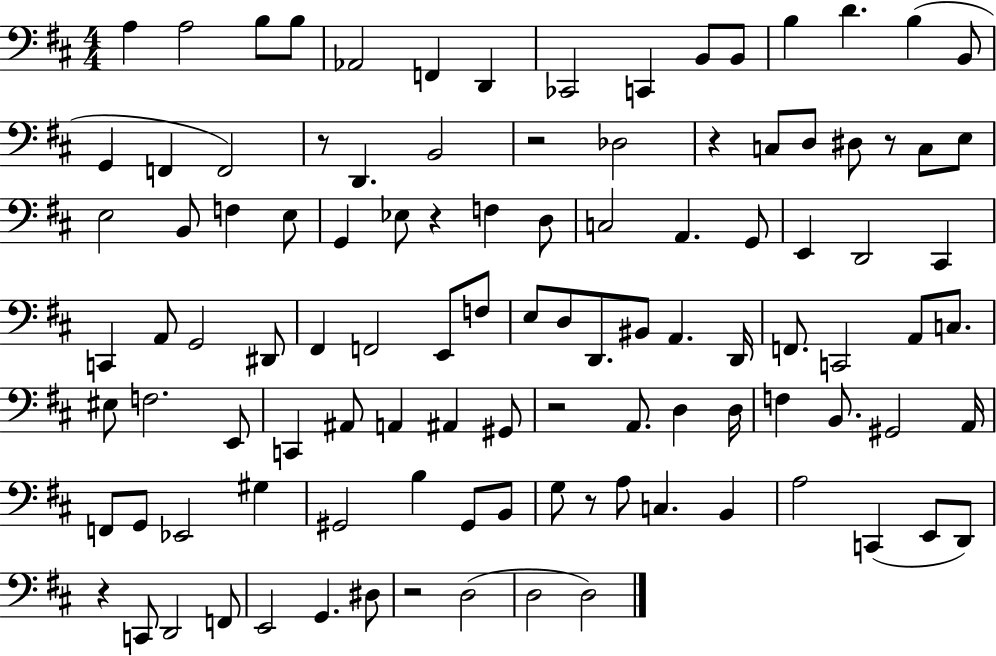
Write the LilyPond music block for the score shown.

{
  \clef bass
  \numericTimeSignature
  \time 4/4
  \key d \major
  a4 a2 b8 b8 | aes,2 f,4 d,4 | ces,2 c,4 b,8 b,8 | b4 d'4. b4( b,8 | \break g,4 f,4 f,2) | r8 d,4. b,2 | r2 des2 | r4 c8 d8 dis8 r8 c8 e8 | \break e2 b,8 f4 e8 | g,4 ees8 r4 f4 d8 | c2 a,4. g,8 | e,4 d,2 cis,4 | \break c,4 a,8 g,2 dis,8 | fis,4 f,2 e,8 f8 | e8 d8 d,8. bis,8 a,4. d,16 | f,8. c,2 a,8 c8. | \break eis8 f2. e,8 | c,4 ais,8 a,4 ais,4 gis,8 | r2 a,8. d4 d16 | f4 b,8. gis,2 a,16 | \break f,8 g,8 ees,2 gis4 | gis,2 b4 gis,8 b,8 | g8 r8 a8 c4. b,4 | a2 c,4( e,8 d,8) | \break r4 c,8 d,2 f,8 | e,2 g,4. dis8 | r2 d2( | d2 d2) | \break \bar "|."
}